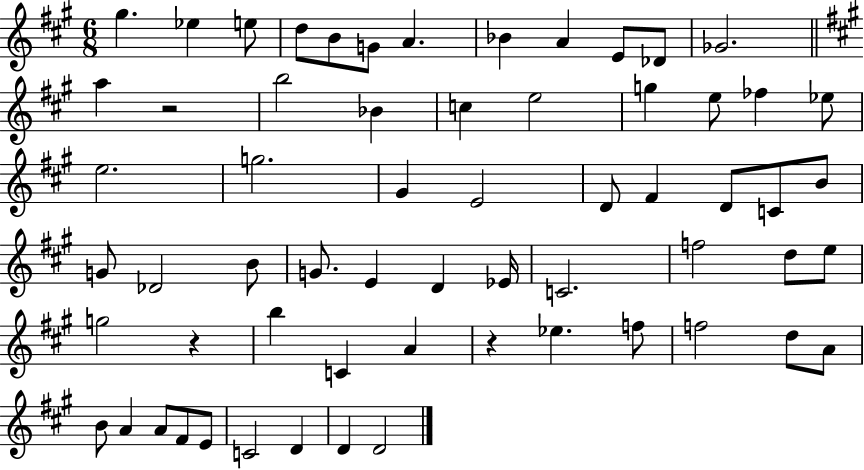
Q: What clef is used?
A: treble